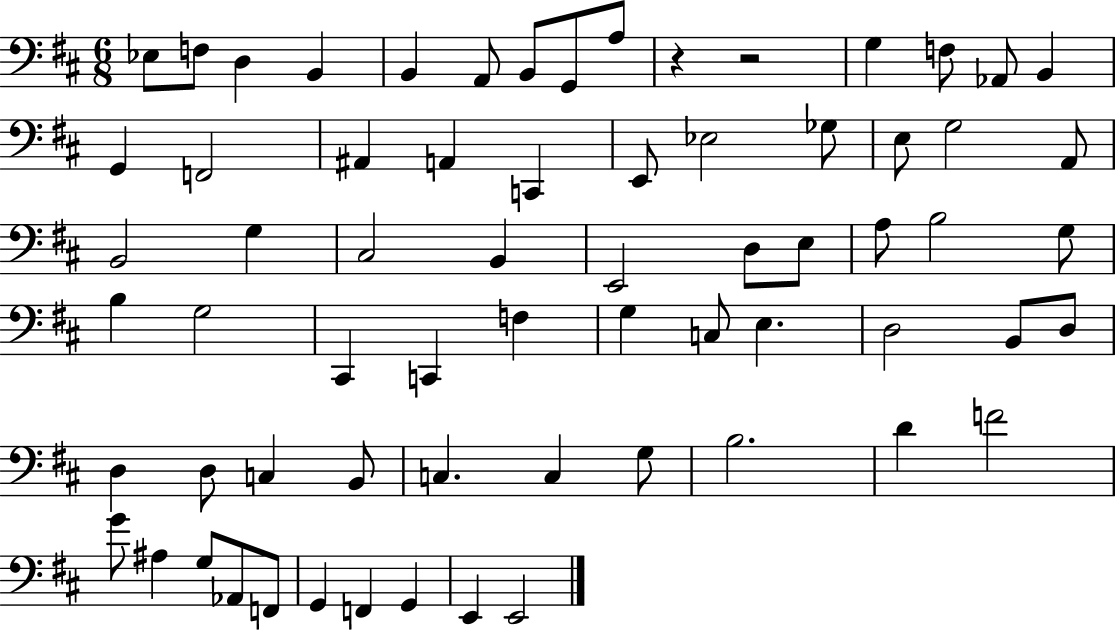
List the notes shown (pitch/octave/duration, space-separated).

Eb3/e F3/e D3/q B2/q B2/q A2/e B2/e G2/e A3/e R/q R/h G3/q F3/e Ab2/e B2/q G2/q F2/h A#2/q A2/q C2/q E2/e Eb3/h Gb3/e E3/e G3/h A2/e B2/h G3/q C#3/h B2/q E2/h D3/e E3/e A3/e B3/h G3/e B3/q G3/h C#2/q C2/q F3/q G3/q C3/e E3/q. D3/h B2/e D3/e D3/q D3/e C3/q B2/e C3/q. C3/q G3/e B3/h. D4/q F4/h G4/e A#3/q G3/e Ab2/e F2/e G2/q F2/q G2/q E2/q E2/h